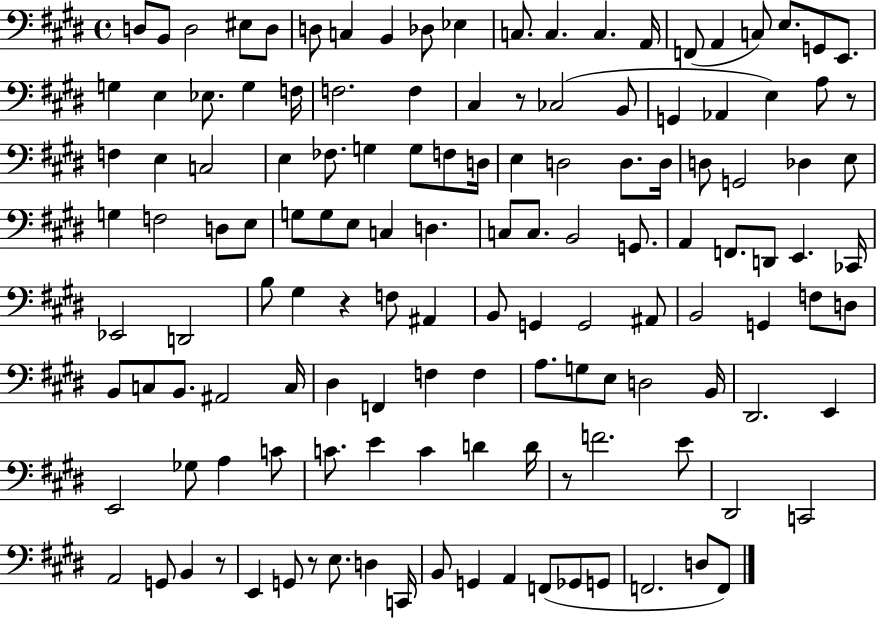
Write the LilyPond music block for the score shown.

{
  \clef bass
  \time 4/4
  \defaultTimeSignature
  \key e \major
  d8 b,8 d2 eis8 d8 | d8 c4 b,4 des8 ees4 | c8. c4. c4. a,16 | f,8( a,4 c8) e8. g,8 e,8. | \break g4 e4 ees8. g4 f16 | f2. f4 | cis4 r8 ces2( b,8 | g,4 aes,4 e4) a8 r8 | \break f4 e4 c2 | e4 fes8. g4 g8 f8 d16 | e4 d2 d8. d16 | d8 g,2 des4 e8 | \break g4 f2 d8 e8 | g8 g8 e8 c4 d4. | c8 c8. b,2 g,8. | a,4 f,8. d,8 e,4. ces,16 | \break ees,2 d,2 | b8 gis4 r4 f8 ais,4 | b,8 g,4 g,2 ais,8 | b,2 g,4 f8 d8 | \break b,8 c8 b,8. ais,2 c16 | dis4 f,4 f4 f4 | a8. g8 e8 d2 b,16 | dis,2. e,4 | \break e,2 ges8 a4 c'8 | c'8. e'4 c'4 d'4 d'16 | r8 f'2. e'8 | dis,2 c,2 | \break a,2 g,8 b,4 r8 | e,4 g,8 r8 e8. d4 c,16 | b,8 g,4 a,4 f,8( ges,8 g,8 | f,2. d8 f,8) | \break \bar "|."
}